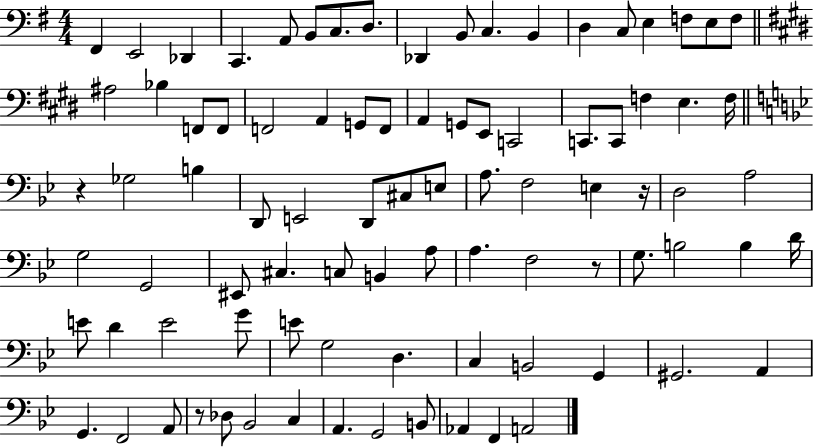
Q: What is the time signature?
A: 4/4